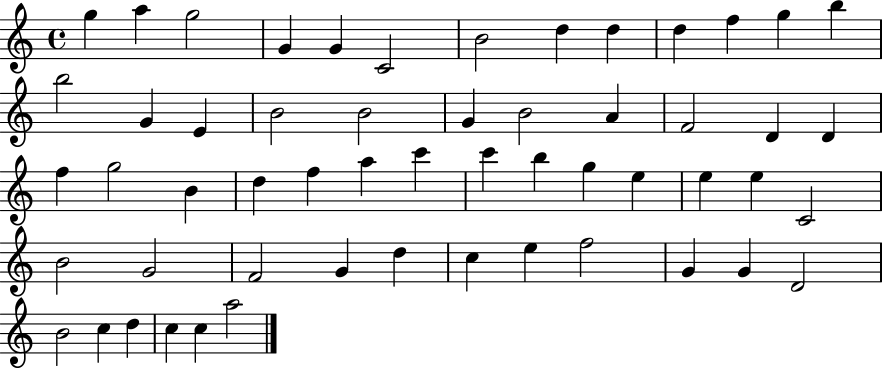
G5/q A5/q G5/h G4/q G4/q C4/h B4/h D5/q D5/q D5/q F5/q G5/q B5/q B5/h G4/q E4/q B4/h B4/h G4/q B4/h A4/q F4/h D4/q D4/q F5/q G5/h B4/q D5/q F5/q A5/q C6/q C6/q B5/q G5/q E5/q E5/q E5/q C4/h B4/h G4/h F4/h G4/q D5/q C5/q E5/q F5/h G4/q G4/q D4/h B4/h C5/q D5/q C5/q C5/q A5/h